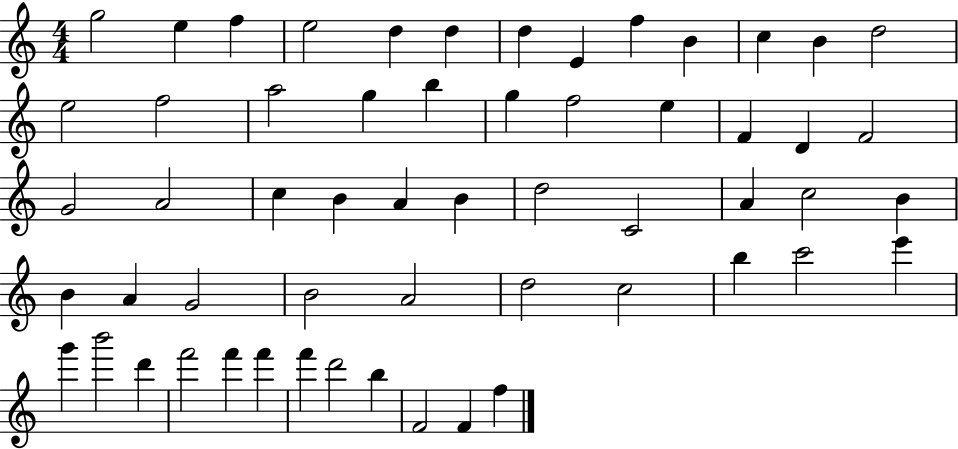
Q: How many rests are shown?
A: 0